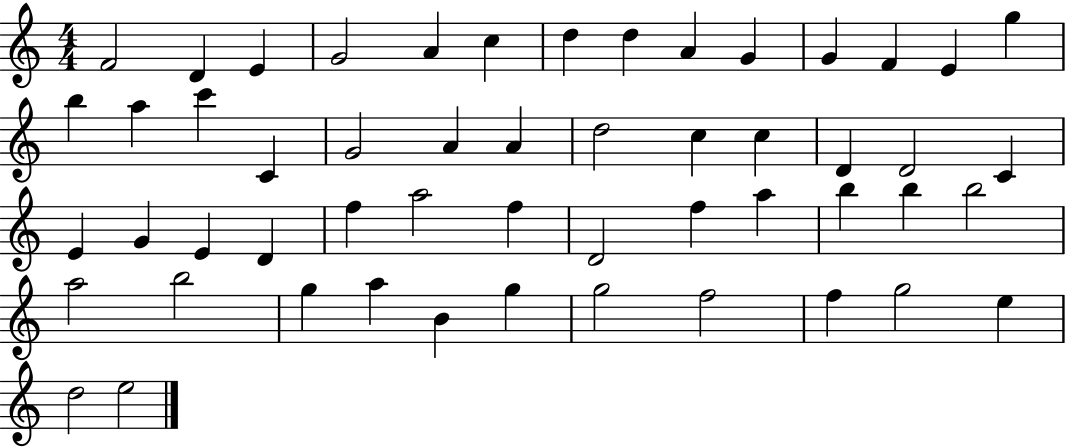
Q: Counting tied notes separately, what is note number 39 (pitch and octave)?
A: B5